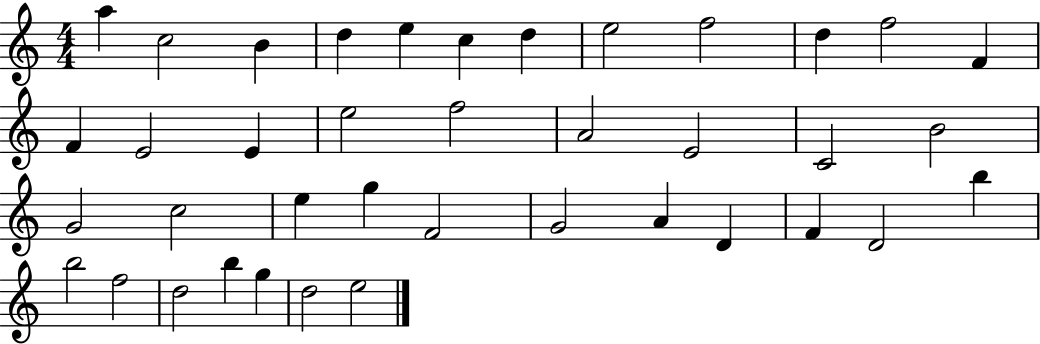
{
  \clef treble
  \numericTimeSignature
  \time 4/4
  \key c \major
  a''4 c''2 b'4 | d''4 e''4 c''4 d''4 | e''2 f''2 | d''4 f''2 f'4 | \break f'4 e'2 e'4 | e''2 f''2 | a'2 e'2 | c'2 b'2 | \break g'2 c''2 | e''4 g''4 f'2 | g'2 a'4 d'4 | f'4 d'2 b''4 | \break b''2 f''2 | d''2 b''4 g''4 | d''2 e''2 | \bar "|."
}